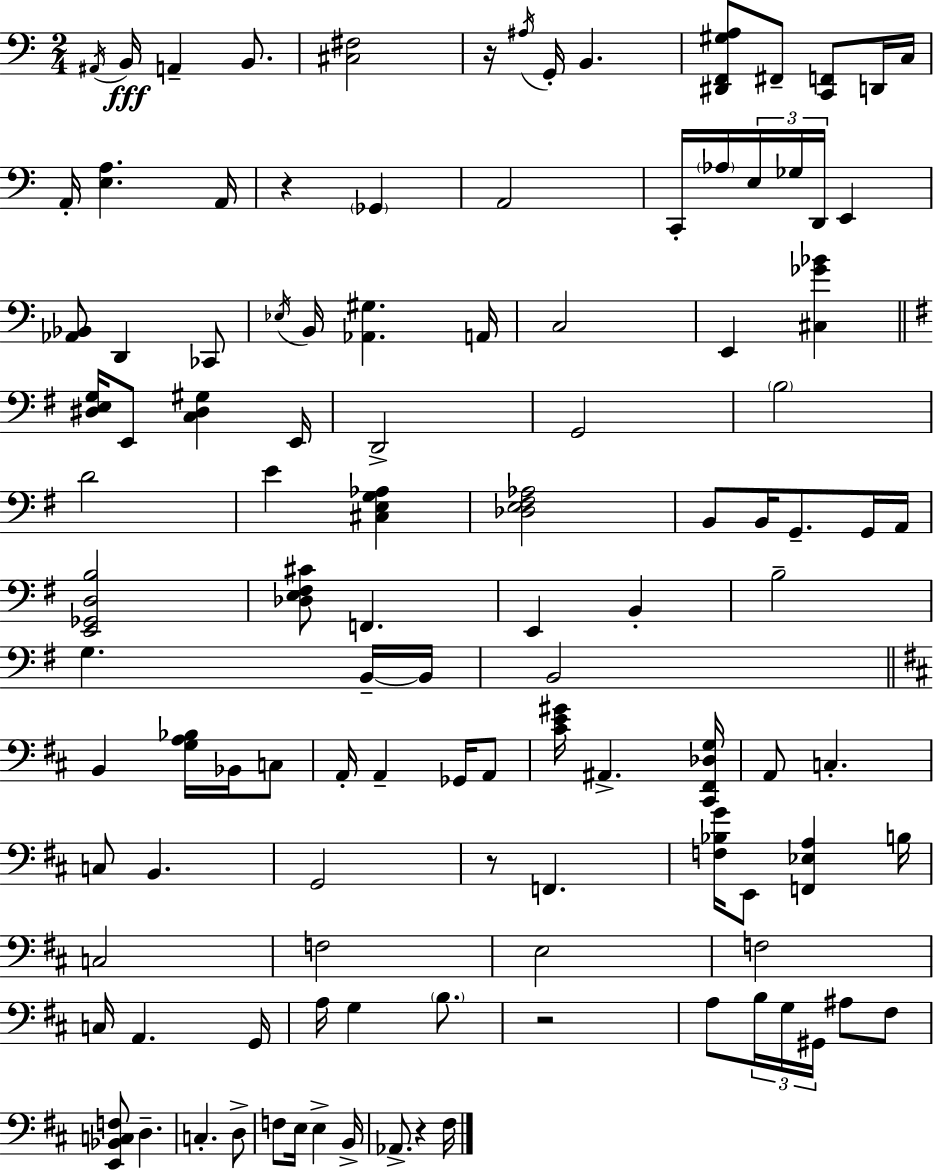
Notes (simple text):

{A#2/s} B2/s A2/q B2/e. [C#3,F#3]/h R/s {A#3/s} G2/s B2/q. [D#2,F2,G#3,A3]/e F#2/e [C2,F2]/e D2/s C3/s A2/s [E3,A3]/q. A2/s R/q Gb2/q A2/h C2/s Ab3/s 3(E3/s Gb3/s D2/s) E2/q [Ab2,Bb2]/e D2/q Cb2/e {Eb3/s} B2/s [Ab2,G#3]/q. A2/s C3/h E2/q [C#3,Gb4,Bb4]/q [D#3,E3,G3]/s E2/e [C3,D#3,G#3]/q E2/s D2/h G2/h B3/h D4/h E4/q [C#3,E3,G3,Ab3]/q [Db3,E3,F#3,Ab3]/h B2/e B2/s G2/e. G2/s A2/s [E2,Gb2,D3,B3]/h [Db3,E3,F#3,C#4]/e F2/q. E2/q B2/q B3/h G3/q. B2/s B2/s B2/h B2/q [G3,A3,Bb3]/s Bb2/s C3/e A2/s A2/q Gb2/s A2/e [C#4,E4,G#4]/s A#2/q. [C#2,F#2,Db3,G3]/s A2/e C3/q. C3/e B2/q. G2/h R/e F2/q. [F3,Bb3,G4]/s E2/e [F2,Eb3,A3]/q B3/s C3/h F3/h E3/h F3/h C3/s A2/q. G2/s A3/s G3/q B3/e. R/h A3/e 3(B3/s G3/s G#2/s) A#3/e F#3/e [E2,Bb2,C3,F3]/e D3/q. C3/q. D3/e F3/e E3/s E3/q B2/s Ab2/e. R/q F#3/s